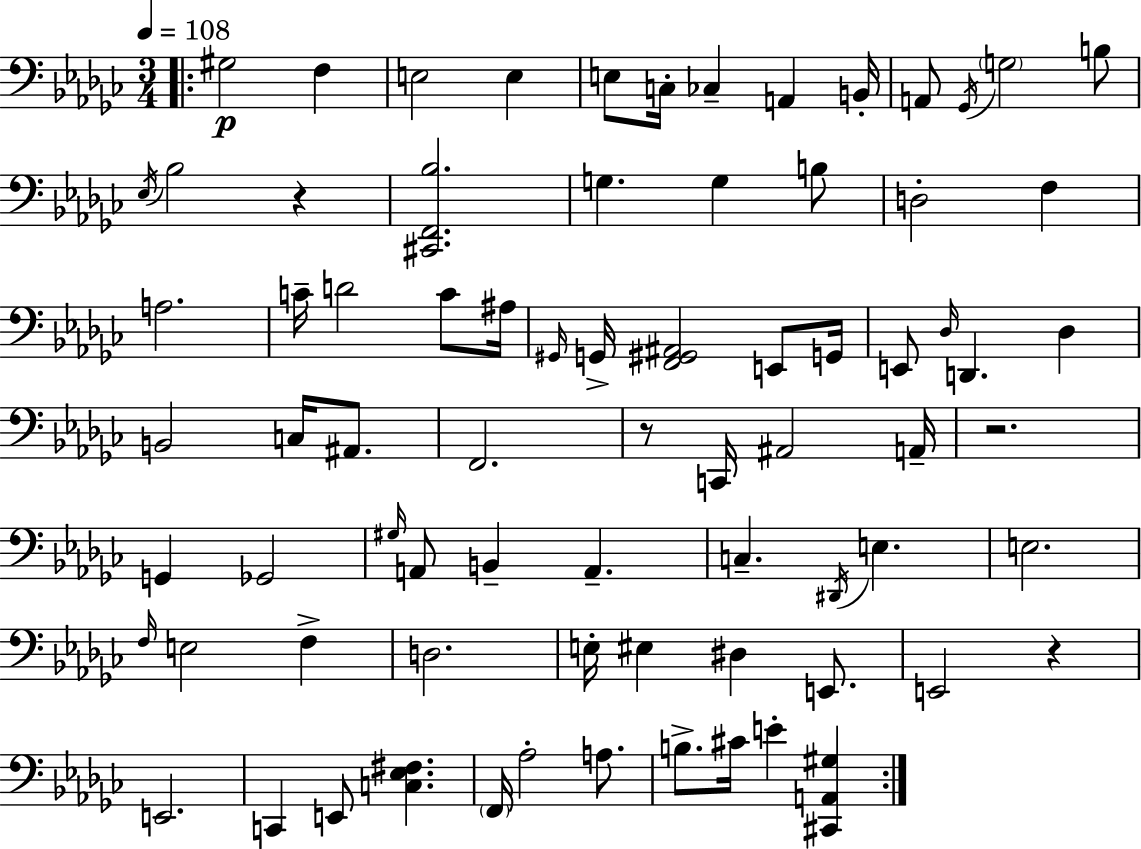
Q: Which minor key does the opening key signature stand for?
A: Eb minor